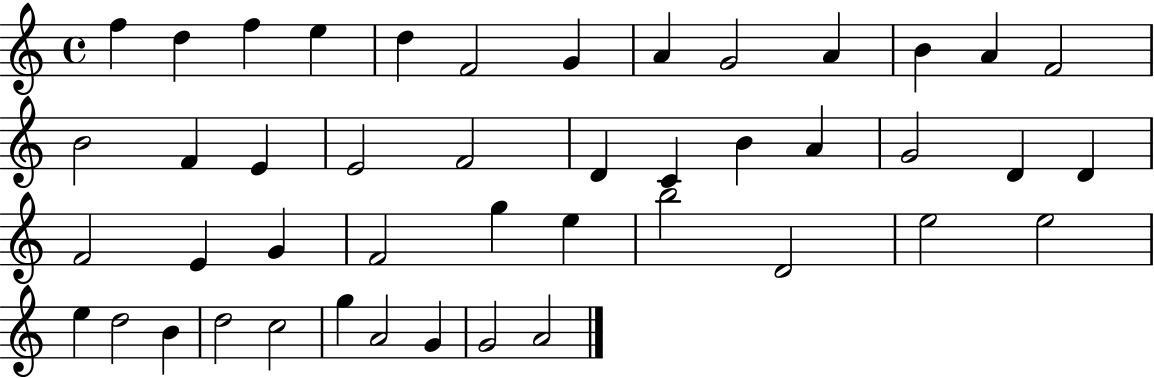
X:1
T:
M:C
L:1/8
K:C
f2 d2 f2 e2 | d2 F4 G2 | A2 G4 A2 | B2 A2 F4 |
B4 F2 E2 | E4 F4 | D2 C2 B2 A2 | G4 D2 D2 |
F4 E2 G2 | F4 g2 e2 | b4 D4 | e4 e4 |
e2 d4 B2 | d4 c4 | g2 A4 G2 | G4 A4 |]